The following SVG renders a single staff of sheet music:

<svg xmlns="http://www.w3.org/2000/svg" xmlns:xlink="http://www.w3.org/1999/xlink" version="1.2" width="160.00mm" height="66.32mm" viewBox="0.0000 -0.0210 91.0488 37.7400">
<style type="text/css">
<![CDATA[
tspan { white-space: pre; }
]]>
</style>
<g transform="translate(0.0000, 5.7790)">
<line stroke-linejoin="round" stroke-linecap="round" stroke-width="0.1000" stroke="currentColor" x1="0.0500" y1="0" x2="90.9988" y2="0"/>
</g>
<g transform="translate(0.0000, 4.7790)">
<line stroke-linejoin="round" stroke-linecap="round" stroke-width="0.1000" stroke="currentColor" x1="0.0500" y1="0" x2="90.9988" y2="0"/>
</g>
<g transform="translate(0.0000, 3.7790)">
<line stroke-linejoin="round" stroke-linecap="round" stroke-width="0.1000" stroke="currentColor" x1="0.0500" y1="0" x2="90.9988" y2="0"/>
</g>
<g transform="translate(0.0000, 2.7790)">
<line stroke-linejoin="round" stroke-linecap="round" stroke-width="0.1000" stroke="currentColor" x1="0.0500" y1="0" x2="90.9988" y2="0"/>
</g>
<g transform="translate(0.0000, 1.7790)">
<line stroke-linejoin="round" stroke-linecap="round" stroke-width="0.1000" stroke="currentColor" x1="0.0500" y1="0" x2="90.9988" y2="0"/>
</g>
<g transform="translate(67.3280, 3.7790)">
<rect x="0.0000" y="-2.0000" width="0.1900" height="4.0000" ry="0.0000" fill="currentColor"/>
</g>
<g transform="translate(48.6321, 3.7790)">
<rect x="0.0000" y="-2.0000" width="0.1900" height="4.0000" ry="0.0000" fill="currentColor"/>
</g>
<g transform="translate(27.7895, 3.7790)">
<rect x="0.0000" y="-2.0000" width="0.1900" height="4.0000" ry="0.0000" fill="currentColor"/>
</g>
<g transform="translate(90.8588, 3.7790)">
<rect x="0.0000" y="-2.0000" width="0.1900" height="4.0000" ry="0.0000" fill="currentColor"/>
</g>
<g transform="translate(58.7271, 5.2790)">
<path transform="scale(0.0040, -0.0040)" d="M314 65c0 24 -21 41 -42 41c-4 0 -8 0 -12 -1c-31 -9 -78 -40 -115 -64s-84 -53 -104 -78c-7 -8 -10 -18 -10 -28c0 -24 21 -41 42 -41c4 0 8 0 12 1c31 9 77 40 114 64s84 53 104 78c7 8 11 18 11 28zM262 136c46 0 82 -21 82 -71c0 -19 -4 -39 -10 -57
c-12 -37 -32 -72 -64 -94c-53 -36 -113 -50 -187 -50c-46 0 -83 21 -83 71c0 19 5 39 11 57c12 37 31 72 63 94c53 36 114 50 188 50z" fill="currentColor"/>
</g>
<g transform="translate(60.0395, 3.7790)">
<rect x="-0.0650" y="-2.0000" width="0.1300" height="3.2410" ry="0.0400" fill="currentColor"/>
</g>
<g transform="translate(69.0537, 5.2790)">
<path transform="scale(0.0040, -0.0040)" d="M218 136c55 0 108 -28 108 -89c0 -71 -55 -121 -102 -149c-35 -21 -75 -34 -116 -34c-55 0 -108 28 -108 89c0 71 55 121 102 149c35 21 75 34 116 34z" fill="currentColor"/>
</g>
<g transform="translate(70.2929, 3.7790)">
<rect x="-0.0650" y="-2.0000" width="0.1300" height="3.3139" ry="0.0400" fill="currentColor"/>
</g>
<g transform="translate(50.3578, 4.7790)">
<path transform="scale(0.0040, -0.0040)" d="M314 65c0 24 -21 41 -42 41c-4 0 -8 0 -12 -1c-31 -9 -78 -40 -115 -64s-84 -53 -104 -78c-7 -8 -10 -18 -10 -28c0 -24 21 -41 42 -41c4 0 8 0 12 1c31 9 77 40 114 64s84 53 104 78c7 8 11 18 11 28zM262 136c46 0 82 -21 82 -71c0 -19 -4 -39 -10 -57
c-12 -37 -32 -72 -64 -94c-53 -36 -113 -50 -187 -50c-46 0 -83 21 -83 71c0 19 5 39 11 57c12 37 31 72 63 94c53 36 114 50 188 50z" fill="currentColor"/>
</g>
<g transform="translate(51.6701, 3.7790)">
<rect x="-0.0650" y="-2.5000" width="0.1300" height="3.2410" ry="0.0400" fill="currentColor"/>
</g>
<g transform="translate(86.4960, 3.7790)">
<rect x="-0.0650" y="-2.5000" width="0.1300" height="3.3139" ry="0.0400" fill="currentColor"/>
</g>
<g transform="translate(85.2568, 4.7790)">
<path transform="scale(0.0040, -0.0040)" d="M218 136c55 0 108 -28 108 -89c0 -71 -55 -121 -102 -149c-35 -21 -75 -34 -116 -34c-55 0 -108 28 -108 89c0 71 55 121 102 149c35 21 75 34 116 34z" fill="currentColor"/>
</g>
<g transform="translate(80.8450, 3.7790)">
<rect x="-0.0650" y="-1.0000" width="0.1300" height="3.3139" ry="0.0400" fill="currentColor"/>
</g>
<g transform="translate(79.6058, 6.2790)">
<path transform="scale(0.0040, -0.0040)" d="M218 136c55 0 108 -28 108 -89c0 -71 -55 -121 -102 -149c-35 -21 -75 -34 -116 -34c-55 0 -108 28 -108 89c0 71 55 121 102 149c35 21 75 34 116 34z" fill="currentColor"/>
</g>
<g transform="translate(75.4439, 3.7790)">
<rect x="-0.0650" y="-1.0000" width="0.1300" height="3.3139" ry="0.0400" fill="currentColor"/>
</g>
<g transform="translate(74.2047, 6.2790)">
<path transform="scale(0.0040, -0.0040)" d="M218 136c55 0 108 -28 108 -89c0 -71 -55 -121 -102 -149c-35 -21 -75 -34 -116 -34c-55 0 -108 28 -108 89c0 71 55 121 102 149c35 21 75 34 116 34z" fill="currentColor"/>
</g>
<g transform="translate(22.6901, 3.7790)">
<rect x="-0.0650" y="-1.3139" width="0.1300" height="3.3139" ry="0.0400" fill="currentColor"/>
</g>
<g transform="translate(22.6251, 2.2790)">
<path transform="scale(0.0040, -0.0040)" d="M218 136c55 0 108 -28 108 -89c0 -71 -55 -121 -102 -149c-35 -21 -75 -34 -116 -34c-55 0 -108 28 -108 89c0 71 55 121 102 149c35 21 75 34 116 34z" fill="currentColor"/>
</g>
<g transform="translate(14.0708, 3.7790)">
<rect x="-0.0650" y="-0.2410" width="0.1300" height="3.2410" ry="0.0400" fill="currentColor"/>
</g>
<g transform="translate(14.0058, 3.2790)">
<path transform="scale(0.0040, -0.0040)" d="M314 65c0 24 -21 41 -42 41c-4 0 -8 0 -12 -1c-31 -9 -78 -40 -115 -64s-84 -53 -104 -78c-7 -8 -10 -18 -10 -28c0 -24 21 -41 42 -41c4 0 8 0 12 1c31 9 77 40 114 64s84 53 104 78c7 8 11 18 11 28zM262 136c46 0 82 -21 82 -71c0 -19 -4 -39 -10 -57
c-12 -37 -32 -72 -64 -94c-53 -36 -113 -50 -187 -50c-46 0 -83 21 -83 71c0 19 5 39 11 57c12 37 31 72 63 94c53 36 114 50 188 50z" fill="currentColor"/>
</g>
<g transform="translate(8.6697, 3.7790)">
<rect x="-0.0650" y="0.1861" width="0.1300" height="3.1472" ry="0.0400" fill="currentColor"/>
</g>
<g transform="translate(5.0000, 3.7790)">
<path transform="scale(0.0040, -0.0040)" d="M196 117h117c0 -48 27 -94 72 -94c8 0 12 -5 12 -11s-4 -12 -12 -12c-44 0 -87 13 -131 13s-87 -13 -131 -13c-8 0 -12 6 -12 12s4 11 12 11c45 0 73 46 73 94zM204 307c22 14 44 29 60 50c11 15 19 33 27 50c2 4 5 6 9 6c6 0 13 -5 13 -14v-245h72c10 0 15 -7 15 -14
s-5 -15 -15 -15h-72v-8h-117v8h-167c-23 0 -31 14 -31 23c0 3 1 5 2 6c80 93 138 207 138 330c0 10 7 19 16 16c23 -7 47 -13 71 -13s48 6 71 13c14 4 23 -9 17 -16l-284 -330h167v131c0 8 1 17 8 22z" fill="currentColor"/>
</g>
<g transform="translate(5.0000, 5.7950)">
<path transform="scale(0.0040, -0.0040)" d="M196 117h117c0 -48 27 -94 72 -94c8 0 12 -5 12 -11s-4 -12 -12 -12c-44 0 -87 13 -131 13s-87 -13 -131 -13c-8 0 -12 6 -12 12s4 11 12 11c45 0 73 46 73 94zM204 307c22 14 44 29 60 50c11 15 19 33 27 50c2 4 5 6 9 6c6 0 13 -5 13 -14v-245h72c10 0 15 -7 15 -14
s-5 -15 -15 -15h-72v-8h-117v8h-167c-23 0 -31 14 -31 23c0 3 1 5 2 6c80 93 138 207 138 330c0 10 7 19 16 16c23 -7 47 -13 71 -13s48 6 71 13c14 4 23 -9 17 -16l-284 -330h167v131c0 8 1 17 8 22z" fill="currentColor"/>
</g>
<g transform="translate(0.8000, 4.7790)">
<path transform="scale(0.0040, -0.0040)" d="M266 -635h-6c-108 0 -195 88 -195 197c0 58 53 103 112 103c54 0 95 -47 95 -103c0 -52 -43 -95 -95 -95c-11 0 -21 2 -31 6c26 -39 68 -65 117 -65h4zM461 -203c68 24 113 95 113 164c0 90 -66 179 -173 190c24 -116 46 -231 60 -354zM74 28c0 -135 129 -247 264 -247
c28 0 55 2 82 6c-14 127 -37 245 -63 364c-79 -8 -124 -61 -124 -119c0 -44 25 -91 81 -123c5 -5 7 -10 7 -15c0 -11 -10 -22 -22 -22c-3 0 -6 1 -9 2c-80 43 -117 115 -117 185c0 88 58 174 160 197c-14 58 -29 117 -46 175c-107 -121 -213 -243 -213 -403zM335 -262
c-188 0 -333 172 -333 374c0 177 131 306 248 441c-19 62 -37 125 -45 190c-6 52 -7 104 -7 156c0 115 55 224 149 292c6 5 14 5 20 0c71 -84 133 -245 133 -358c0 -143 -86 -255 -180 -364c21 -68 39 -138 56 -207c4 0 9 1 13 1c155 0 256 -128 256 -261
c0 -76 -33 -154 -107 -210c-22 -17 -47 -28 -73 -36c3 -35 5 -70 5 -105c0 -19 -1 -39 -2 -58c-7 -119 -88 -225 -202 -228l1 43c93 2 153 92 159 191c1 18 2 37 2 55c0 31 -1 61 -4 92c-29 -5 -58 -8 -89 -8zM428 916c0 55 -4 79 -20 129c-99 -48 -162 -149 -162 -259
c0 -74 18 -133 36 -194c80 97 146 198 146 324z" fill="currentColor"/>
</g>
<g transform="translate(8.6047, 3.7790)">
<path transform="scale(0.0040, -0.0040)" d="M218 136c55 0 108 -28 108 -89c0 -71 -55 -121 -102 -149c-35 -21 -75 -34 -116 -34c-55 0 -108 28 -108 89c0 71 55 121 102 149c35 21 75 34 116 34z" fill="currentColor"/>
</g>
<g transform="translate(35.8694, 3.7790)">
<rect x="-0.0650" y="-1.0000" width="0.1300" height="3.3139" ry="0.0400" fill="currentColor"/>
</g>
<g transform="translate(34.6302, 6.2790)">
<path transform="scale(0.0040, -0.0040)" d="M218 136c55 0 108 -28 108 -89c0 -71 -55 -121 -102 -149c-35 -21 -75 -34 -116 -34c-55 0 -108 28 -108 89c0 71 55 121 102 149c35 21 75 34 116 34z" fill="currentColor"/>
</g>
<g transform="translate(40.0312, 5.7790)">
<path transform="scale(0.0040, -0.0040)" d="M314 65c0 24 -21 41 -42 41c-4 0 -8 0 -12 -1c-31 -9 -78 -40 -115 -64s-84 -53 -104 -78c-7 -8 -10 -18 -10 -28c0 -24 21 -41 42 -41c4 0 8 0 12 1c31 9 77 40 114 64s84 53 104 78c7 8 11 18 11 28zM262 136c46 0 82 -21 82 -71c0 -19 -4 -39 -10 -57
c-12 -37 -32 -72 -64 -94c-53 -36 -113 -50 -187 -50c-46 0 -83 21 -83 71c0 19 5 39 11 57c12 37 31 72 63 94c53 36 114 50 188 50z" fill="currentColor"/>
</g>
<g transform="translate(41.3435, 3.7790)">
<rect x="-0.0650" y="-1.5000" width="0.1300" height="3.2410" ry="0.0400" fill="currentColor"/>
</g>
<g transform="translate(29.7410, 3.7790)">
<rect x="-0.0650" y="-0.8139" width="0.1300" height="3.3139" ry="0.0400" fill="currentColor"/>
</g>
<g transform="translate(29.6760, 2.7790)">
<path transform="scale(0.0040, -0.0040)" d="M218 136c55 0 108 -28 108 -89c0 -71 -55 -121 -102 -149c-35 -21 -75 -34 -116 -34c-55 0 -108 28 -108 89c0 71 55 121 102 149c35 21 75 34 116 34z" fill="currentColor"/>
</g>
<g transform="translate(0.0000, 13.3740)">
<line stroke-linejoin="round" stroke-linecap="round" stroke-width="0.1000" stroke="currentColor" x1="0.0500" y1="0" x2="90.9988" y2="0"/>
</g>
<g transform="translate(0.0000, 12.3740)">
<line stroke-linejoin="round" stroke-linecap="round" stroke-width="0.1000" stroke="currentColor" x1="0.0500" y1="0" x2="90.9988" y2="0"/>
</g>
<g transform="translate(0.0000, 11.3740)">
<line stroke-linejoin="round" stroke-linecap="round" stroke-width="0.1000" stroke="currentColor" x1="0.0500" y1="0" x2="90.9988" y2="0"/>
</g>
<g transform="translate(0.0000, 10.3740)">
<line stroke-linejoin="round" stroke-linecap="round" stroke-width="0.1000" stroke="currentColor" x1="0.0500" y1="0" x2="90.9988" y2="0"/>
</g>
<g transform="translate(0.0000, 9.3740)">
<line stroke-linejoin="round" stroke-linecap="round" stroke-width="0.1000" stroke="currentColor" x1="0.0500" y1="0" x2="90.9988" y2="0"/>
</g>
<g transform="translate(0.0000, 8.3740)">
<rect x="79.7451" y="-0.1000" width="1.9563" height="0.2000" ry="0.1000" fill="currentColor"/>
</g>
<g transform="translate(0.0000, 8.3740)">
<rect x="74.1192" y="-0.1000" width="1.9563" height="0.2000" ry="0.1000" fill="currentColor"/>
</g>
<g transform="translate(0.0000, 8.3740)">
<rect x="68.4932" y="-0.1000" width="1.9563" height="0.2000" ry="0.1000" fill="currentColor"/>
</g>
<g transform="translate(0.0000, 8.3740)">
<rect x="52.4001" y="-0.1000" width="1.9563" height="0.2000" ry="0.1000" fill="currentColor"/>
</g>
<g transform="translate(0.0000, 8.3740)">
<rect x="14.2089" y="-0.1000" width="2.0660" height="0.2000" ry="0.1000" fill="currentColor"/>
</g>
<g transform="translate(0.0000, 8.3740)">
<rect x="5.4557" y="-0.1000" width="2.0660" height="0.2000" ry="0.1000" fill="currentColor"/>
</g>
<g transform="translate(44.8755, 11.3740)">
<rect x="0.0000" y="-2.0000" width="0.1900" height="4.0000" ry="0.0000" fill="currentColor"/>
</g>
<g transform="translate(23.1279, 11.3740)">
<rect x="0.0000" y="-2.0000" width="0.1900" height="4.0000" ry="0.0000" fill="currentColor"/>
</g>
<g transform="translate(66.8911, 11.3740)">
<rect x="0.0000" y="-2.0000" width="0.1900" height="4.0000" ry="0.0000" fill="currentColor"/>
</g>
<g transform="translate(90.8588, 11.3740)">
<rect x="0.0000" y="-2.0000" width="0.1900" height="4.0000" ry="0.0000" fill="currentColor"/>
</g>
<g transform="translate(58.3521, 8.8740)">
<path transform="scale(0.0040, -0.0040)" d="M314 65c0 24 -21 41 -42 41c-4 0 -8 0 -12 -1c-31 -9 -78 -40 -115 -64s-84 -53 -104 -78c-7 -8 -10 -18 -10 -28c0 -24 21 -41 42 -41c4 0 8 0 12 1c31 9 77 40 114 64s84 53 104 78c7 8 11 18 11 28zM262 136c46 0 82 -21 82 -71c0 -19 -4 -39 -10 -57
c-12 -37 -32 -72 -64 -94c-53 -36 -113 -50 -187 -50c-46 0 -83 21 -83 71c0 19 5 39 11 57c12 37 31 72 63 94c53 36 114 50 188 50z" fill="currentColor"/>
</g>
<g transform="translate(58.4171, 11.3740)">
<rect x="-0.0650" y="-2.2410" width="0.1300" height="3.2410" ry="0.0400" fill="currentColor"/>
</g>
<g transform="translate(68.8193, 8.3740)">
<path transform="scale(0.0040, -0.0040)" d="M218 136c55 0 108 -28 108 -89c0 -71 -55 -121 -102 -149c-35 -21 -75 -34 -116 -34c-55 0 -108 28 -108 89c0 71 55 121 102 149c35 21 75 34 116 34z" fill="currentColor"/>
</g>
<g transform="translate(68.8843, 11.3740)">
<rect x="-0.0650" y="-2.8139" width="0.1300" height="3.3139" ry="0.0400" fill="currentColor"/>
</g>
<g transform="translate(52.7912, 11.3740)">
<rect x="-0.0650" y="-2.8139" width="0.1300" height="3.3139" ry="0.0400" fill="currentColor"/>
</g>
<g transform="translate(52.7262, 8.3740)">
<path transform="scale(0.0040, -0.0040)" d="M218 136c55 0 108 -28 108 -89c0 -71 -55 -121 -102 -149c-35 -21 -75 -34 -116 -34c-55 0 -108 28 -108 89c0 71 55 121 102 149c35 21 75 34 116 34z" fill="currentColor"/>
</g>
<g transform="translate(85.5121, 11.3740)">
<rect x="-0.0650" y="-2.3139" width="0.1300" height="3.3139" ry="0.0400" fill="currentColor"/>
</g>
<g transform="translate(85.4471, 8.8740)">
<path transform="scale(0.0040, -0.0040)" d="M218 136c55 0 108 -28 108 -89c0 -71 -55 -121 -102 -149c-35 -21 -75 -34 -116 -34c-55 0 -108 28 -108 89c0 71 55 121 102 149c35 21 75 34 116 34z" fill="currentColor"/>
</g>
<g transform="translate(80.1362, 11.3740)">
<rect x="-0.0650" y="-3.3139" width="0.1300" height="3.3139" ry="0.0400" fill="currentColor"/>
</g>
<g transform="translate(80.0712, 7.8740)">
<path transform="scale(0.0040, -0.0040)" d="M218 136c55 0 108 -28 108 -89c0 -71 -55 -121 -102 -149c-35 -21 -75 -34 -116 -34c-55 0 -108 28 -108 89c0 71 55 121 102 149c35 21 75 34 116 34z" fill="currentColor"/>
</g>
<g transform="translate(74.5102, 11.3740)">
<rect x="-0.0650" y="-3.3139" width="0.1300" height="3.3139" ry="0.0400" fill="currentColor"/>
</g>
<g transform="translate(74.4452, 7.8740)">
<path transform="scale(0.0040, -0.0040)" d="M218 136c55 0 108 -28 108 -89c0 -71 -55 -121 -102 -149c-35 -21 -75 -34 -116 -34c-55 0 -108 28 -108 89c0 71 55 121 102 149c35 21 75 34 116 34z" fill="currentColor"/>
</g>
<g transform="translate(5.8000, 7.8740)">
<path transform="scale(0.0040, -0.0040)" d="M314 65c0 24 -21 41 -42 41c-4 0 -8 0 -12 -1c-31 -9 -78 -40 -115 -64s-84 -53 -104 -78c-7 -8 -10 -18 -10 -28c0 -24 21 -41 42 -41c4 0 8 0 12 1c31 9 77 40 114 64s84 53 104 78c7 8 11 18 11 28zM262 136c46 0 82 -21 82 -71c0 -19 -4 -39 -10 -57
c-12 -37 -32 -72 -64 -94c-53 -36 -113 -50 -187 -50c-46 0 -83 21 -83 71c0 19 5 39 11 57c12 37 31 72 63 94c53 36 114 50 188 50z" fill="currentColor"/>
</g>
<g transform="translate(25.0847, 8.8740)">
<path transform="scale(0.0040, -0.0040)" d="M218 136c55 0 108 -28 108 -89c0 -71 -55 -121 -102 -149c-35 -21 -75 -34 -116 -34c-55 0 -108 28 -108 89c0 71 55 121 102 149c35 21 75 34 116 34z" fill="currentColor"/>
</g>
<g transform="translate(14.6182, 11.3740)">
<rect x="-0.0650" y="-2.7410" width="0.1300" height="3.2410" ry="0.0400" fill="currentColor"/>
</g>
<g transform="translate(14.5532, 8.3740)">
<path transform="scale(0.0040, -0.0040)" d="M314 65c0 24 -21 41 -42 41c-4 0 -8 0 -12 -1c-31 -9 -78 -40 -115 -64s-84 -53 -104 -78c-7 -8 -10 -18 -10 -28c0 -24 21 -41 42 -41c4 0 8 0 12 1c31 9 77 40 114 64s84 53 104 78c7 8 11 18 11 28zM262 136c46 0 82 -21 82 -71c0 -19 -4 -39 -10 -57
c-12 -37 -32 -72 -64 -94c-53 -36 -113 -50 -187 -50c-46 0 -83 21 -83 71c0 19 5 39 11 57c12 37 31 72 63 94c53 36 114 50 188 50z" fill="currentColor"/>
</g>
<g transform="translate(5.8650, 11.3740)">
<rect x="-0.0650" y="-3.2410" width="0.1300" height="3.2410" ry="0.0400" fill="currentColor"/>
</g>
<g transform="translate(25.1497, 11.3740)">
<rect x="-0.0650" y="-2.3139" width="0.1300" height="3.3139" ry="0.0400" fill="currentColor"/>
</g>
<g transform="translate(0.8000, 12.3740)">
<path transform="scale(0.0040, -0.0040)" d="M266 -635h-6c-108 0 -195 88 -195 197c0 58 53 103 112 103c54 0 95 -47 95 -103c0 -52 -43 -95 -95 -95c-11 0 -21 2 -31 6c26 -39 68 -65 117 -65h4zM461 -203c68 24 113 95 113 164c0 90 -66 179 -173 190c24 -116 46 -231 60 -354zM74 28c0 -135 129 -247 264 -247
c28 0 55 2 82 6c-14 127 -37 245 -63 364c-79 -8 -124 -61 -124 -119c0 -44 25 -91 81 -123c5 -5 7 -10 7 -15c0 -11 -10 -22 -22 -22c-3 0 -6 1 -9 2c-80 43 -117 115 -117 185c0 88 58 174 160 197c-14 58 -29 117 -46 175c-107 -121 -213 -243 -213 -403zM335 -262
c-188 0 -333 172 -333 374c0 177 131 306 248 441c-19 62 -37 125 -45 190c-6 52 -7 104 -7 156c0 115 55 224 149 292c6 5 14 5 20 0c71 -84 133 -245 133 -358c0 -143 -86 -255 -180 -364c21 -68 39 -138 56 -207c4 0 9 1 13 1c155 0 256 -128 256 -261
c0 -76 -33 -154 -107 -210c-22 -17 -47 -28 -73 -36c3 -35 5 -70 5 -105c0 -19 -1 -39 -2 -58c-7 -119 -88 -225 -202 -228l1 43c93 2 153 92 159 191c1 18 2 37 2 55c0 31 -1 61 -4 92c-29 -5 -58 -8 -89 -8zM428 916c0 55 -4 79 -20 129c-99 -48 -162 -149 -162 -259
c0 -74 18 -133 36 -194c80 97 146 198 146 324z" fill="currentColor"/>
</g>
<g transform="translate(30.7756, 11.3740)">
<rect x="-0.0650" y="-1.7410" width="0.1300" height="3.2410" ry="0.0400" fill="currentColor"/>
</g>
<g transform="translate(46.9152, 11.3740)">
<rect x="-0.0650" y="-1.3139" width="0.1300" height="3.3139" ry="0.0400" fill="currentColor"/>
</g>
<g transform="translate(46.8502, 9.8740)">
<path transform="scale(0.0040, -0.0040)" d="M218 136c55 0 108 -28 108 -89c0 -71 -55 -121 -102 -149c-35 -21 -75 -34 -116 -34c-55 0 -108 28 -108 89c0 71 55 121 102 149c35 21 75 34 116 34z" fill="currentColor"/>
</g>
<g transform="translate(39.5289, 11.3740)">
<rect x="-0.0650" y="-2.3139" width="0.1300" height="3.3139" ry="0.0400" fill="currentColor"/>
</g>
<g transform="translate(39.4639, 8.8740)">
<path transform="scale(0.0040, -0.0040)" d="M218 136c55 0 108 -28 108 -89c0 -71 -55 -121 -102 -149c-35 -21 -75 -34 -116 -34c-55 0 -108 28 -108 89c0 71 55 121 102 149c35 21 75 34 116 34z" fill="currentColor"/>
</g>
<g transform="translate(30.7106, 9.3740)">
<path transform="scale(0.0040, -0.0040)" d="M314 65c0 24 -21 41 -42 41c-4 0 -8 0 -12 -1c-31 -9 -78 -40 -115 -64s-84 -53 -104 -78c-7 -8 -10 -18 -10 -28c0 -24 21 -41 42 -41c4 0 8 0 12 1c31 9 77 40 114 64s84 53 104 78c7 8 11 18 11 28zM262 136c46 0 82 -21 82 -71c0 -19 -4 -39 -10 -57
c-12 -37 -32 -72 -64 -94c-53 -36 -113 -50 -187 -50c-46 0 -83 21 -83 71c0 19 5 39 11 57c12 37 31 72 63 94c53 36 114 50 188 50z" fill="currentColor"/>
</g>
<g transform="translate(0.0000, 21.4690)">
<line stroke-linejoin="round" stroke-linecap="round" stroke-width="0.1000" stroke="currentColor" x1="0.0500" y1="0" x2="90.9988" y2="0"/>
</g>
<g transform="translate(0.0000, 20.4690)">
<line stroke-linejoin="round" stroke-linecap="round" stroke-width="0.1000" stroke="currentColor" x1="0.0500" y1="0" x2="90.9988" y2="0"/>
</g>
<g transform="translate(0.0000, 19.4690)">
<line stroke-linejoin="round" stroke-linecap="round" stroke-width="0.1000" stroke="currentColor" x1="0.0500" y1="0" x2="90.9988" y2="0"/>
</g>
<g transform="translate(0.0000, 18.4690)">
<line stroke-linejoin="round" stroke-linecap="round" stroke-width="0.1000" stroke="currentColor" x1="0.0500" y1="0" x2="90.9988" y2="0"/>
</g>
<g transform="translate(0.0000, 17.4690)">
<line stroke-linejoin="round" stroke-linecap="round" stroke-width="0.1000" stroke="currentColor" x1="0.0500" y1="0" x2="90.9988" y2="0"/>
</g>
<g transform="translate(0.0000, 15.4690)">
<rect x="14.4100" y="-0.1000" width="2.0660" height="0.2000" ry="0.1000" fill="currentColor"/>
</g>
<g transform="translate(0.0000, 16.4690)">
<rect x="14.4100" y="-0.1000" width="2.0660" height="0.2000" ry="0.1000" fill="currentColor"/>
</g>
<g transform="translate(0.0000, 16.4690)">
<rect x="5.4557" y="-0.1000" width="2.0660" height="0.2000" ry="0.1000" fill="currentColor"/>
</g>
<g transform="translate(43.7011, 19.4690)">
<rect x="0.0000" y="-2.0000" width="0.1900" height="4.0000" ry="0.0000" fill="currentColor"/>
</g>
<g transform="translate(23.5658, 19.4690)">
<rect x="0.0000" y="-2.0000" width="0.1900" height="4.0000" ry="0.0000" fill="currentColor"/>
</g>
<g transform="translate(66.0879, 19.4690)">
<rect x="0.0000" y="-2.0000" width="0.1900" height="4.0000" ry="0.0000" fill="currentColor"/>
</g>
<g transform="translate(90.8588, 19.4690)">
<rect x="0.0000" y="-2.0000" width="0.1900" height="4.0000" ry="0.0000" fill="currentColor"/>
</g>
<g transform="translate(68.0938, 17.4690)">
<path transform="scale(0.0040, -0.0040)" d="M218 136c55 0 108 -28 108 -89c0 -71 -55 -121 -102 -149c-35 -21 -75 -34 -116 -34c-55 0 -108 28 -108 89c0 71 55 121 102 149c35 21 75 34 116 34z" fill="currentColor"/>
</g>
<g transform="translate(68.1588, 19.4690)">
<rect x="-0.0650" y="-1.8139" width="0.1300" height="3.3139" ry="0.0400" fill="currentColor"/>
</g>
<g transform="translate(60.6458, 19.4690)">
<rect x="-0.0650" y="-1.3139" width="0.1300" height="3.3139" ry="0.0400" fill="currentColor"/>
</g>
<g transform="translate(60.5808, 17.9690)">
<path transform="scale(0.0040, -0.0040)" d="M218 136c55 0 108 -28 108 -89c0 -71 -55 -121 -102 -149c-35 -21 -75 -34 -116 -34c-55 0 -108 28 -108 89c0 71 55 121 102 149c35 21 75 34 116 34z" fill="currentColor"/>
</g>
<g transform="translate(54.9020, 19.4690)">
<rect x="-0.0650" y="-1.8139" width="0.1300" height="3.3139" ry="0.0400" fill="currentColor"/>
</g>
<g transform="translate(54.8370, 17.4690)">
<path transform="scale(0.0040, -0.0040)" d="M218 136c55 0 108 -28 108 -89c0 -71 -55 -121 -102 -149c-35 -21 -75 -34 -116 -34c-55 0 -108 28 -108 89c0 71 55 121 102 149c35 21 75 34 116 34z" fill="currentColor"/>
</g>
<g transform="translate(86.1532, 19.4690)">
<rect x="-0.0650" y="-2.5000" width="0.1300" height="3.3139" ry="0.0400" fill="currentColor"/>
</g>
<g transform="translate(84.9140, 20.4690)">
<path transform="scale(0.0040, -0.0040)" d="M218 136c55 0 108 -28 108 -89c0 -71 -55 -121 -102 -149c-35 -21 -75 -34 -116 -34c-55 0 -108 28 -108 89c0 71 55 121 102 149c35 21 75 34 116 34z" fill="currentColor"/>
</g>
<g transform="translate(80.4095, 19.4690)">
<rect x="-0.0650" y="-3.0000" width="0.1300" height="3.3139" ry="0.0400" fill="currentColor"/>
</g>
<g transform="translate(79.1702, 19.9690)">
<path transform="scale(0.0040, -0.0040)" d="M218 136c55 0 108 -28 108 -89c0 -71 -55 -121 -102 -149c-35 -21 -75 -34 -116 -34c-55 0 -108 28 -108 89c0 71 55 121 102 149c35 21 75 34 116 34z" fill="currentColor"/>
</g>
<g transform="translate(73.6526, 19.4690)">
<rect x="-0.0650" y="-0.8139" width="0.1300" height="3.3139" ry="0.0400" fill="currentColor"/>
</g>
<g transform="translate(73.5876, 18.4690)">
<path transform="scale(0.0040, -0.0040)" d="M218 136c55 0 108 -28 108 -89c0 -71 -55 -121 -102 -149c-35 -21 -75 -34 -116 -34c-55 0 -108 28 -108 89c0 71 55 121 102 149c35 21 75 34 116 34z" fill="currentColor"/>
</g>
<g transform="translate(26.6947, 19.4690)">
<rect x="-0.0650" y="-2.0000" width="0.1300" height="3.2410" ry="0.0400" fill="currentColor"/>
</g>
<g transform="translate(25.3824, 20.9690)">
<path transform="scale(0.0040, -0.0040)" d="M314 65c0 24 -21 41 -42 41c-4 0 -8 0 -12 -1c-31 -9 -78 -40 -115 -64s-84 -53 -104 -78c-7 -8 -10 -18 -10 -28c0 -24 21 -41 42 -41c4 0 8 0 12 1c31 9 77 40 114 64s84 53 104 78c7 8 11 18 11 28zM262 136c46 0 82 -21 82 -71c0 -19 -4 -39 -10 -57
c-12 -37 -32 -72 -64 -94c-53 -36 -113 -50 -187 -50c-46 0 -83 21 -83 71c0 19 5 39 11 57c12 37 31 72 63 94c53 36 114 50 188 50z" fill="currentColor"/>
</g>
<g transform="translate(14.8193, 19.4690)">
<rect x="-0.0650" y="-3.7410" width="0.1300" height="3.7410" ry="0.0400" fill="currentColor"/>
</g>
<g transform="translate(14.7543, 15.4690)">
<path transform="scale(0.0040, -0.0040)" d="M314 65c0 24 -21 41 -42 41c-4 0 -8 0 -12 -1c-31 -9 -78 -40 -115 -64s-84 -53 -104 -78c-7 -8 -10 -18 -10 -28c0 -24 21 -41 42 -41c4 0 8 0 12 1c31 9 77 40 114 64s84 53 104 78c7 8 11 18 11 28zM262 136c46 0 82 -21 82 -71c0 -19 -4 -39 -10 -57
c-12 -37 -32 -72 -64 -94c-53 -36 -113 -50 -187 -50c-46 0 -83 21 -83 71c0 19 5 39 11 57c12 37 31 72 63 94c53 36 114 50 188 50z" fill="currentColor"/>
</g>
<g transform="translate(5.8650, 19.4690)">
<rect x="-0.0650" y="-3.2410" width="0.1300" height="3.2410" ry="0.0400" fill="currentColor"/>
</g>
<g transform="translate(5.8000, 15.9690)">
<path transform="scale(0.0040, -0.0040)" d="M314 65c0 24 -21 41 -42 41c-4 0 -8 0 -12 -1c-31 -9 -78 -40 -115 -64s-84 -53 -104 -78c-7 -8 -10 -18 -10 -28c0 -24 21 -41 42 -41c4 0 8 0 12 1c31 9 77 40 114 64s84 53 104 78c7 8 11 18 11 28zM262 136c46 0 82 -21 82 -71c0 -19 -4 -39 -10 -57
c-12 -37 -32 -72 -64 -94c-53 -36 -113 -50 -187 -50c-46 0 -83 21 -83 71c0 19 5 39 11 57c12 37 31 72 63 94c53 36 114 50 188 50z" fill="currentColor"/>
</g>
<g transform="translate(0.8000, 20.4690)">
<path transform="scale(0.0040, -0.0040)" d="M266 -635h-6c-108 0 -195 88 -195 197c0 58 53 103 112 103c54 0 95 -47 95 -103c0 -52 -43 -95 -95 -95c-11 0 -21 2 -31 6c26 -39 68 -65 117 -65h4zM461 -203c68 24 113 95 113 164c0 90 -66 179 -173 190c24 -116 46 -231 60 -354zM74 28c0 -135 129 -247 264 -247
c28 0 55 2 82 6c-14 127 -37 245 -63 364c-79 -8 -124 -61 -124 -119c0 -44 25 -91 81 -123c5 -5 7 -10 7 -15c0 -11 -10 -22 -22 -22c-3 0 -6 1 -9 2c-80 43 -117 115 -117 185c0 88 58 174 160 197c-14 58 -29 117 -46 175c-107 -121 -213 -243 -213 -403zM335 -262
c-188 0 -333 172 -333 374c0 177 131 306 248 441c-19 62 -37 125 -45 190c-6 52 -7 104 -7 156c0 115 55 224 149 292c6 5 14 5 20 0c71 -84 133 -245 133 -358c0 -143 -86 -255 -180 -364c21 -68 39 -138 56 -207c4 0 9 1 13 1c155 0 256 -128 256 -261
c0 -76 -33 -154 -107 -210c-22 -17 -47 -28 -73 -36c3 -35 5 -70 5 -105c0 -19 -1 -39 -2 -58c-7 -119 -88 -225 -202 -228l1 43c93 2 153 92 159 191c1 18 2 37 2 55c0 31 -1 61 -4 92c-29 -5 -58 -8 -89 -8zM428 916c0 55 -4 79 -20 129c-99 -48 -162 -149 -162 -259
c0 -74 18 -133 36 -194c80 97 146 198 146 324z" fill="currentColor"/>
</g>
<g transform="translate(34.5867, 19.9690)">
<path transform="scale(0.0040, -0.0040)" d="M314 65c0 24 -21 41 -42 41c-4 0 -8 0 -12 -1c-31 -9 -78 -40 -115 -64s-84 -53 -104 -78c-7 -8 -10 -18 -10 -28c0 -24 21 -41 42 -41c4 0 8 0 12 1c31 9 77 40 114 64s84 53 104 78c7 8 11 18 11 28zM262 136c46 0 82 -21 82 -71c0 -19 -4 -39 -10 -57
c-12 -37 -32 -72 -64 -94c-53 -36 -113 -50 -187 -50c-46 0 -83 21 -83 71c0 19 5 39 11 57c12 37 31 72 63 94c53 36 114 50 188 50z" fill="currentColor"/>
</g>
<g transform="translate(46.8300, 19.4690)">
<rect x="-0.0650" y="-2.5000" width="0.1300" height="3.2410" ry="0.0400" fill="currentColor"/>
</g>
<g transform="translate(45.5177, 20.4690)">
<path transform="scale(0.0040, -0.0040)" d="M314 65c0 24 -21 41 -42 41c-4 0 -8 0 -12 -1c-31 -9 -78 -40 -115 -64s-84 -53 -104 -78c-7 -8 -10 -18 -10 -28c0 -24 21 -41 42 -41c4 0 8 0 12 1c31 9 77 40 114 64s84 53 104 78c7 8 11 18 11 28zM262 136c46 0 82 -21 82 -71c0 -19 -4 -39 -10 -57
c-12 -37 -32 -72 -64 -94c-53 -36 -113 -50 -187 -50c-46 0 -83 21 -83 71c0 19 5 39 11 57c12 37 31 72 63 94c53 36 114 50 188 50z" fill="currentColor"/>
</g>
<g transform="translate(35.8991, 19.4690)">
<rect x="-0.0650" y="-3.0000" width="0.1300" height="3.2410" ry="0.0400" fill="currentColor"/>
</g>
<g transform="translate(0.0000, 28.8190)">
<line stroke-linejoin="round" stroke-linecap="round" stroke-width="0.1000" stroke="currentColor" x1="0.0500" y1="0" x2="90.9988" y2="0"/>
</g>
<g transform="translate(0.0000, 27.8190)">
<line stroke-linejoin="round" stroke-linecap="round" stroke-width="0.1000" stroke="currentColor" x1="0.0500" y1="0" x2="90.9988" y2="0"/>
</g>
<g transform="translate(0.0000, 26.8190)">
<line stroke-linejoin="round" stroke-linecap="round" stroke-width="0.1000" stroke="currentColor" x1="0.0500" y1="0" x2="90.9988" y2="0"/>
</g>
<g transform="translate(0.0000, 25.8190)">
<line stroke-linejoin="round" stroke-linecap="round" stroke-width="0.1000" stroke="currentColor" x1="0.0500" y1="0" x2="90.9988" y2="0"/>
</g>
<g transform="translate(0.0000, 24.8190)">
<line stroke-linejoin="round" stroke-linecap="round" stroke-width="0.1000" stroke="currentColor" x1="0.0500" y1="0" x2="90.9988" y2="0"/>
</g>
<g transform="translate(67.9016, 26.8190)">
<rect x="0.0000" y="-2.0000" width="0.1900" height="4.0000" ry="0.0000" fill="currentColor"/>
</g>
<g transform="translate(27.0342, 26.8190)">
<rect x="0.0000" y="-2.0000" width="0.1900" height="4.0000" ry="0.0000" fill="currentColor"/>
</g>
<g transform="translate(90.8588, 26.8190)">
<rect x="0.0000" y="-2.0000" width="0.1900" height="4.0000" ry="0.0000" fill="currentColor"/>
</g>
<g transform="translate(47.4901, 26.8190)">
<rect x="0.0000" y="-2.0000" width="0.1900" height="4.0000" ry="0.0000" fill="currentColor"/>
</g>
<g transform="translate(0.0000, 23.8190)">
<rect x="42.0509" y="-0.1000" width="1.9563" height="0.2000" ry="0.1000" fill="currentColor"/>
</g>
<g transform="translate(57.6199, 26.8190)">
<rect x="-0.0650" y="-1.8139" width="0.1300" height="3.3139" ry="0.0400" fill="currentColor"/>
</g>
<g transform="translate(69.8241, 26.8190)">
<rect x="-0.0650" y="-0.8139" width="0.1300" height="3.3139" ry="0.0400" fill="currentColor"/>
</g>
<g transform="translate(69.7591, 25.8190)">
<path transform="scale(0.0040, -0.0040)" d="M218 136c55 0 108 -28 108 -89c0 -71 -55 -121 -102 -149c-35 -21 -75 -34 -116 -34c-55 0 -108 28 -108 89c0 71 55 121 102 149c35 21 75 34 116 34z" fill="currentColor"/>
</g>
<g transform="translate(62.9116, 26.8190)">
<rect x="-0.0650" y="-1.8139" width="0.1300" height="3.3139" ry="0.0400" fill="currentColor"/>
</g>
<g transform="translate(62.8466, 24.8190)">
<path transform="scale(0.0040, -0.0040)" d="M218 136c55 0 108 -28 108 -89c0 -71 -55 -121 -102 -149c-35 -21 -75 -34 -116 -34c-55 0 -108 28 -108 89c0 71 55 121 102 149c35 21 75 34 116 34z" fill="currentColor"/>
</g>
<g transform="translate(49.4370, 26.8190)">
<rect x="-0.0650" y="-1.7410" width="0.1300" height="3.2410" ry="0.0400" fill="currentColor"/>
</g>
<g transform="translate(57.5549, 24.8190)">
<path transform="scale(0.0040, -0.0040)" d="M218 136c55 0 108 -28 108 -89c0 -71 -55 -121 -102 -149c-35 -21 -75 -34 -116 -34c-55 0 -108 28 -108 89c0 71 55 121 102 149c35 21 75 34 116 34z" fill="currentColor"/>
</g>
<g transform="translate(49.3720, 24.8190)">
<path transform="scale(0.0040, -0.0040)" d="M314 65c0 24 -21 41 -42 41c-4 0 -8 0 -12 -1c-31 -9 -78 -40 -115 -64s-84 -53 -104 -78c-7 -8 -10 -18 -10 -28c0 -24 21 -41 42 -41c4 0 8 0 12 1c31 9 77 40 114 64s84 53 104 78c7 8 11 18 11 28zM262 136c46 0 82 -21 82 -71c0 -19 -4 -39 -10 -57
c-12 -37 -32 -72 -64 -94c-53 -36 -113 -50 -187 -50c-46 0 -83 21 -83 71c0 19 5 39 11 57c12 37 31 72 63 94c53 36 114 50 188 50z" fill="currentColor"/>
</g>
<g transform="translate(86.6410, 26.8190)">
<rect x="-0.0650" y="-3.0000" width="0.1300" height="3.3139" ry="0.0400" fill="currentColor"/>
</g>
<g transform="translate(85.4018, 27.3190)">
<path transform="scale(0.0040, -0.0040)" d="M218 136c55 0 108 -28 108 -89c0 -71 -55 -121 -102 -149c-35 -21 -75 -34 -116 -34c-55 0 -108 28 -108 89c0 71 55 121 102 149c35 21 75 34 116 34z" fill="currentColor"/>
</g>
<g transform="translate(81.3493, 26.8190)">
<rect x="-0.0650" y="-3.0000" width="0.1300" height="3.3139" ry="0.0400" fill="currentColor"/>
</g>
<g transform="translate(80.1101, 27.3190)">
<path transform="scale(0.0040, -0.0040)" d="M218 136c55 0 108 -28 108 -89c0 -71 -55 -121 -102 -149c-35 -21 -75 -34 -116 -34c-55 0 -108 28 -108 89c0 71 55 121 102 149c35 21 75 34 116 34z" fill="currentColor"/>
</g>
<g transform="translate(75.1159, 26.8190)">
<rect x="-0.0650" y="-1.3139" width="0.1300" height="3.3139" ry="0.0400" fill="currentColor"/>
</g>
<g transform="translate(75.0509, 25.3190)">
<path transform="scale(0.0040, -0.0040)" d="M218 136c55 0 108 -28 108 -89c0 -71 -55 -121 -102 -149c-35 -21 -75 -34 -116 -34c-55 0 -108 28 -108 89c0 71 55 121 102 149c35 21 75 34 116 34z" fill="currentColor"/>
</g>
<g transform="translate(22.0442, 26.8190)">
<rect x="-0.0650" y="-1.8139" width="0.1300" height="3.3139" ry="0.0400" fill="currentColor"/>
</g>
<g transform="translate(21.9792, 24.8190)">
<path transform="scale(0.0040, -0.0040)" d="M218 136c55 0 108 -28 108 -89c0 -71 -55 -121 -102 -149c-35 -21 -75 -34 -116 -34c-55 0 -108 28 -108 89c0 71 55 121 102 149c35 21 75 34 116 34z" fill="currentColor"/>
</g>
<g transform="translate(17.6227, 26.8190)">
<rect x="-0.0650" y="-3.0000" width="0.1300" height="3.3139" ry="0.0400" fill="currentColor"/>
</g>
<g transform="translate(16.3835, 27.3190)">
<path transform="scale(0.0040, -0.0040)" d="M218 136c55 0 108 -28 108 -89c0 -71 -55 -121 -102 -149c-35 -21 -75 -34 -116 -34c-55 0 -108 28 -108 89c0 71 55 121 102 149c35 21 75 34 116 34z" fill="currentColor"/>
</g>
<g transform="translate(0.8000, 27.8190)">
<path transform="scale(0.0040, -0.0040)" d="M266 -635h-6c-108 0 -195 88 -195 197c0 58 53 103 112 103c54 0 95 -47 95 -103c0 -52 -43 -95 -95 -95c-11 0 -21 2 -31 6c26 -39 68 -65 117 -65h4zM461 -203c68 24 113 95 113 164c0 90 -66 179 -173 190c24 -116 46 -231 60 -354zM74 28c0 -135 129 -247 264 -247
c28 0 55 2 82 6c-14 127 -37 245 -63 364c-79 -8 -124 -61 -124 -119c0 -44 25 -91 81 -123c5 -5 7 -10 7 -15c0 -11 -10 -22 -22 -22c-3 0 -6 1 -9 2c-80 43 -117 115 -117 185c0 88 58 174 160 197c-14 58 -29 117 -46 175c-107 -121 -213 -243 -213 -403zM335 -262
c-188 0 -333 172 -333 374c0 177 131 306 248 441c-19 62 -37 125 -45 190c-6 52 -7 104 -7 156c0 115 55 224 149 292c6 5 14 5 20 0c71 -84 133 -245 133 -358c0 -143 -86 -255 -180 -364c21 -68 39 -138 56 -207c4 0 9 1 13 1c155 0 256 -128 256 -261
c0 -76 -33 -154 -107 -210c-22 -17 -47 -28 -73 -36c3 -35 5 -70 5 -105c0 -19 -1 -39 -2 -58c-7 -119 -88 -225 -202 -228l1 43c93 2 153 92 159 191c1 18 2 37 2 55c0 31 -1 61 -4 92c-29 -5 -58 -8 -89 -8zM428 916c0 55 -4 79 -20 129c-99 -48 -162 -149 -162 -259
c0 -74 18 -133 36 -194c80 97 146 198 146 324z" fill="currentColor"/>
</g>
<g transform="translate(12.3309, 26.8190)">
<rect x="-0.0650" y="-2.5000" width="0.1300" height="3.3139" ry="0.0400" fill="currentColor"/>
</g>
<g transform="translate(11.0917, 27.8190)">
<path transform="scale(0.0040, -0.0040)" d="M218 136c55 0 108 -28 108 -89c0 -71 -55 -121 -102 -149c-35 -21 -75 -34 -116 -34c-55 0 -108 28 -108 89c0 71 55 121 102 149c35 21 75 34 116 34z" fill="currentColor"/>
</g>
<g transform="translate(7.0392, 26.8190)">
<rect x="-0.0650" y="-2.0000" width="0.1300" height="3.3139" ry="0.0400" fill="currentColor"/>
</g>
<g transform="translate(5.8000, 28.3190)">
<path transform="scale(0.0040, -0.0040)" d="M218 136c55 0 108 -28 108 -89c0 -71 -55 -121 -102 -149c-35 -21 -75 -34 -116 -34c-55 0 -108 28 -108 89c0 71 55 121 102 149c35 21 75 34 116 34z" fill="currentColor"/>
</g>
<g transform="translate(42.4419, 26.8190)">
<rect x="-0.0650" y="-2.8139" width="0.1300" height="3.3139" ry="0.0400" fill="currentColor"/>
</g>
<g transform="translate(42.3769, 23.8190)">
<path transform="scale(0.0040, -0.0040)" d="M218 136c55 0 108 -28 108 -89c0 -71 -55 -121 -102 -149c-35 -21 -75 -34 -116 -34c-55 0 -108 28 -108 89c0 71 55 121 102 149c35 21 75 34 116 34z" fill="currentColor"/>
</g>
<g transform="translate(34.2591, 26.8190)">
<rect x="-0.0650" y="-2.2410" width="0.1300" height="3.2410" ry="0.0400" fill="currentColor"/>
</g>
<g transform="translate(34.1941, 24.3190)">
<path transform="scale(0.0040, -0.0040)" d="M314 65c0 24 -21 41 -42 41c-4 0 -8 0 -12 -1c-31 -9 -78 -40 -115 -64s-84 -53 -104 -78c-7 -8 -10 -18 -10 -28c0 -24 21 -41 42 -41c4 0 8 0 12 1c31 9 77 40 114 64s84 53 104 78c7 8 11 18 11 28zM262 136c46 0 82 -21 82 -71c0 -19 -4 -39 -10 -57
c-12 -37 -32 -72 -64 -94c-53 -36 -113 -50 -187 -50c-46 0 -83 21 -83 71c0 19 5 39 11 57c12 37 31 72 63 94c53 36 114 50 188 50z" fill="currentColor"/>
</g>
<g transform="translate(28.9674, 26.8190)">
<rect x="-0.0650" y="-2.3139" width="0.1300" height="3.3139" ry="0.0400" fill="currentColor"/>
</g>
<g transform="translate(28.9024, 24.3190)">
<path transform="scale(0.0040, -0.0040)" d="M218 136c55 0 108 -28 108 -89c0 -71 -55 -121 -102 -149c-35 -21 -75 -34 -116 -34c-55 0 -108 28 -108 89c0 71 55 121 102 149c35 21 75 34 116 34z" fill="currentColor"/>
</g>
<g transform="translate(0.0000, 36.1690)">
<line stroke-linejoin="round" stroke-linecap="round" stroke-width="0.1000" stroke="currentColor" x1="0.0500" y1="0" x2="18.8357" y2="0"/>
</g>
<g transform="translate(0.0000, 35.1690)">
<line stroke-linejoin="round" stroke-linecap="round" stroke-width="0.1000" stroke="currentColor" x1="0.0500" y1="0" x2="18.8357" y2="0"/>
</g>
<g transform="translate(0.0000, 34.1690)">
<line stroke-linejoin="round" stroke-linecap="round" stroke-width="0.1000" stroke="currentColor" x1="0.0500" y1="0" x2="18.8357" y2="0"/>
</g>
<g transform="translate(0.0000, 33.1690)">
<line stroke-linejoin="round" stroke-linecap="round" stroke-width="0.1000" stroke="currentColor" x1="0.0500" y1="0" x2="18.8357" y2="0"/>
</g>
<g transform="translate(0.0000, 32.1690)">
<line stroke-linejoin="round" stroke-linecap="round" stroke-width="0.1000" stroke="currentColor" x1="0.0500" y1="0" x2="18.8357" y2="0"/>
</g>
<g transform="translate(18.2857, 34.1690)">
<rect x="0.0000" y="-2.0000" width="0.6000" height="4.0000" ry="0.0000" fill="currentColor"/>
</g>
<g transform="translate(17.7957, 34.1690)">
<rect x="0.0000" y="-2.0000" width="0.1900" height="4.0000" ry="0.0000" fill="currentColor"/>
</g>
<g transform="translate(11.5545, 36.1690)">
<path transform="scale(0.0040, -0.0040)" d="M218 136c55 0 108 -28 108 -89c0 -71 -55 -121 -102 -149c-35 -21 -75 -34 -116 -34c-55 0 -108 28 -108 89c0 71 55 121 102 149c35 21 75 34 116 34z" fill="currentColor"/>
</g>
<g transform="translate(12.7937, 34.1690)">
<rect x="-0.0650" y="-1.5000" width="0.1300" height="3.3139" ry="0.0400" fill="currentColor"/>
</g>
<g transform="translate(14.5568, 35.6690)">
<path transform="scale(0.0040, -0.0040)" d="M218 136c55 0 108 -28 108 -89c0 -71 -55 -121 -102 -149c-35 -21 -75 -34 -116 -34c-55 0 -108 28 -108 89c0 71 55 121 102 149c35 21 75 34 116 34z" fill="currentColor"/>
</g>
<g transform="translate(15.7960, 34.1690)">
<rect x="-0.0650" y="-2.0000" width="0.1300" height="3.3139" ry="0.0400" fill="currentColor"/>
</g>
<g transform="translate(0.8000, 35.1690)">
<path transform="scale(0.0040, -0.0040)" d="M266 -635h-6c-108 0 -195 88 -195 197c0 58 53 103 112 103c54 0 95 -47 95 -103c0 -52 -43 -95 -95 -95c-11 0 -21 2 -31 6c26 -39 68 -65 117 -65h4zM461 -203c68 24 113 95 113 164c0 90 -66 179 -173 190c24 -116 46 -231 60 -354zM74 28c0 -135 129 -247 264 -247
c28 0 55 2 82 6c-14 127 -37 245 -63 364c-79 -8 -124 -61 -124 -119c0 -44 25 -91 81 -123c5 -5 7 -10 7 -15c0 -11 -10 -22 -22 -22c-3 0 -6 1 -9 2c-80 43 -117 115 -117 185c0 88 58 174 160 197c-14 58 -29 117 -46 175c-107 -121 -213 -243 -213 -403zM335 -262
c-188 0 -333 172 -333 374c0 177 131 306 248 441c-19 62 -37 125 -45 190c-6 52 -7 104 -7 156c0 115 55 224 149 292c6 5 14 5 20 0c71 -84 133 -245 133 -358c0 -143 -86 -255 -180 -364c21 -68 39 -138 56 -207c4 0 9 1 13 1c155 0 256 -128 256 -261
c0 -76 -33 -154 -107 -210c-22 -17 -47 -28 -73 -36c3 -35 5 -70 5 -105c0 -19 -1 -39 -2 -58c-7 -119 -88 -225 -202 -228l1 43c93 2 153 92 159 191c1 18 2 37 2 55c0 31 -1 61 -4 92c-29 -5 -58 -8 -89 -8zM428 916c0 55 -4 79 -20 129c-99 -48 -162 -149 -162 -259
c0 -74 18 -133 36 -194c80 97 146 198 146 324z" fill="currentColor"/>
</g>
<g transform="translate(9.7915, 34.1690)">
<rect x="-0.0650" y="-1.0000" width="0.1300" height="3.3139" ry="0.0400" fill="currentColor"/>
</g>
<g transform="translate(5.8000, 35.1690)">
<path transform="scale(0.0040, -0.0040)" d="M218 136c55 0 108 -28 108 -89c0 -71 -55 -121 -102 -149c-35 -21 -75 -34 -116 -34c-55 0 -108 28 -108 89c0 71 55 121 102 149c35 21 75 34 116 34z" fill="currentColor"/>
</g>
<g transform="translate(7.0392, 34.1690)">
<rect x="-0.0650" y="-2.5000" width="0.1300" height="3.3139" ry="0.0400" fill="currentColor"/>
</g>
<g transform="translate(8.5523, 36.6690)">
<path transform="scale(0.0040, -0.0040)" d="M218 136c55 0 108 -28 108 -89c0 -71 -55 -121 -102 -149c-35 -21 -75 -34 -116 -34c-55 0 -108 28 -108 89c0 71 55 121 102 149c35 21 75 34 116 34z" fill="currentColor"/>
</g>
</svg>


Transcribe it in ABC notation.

X:1
T:
M:4/4
L:1/8
K:C
B2 c4 e2 | d2 D2 E4 | G4 F4 | F2 D2 D2 G2 |
b4 a4 | g2 f4 g2 | e2 a2 g4 | a2 b2 b2 g2 |
b4 c'4 | F4 A4 | G4 f2 e2 | f2 d2 A2 G2 |
F2 G2 A2 f2 | g2 g4 a2 | f4 f2 f2 | d2 e2 A2 A2 |
G2 D2 E2 F2 |]